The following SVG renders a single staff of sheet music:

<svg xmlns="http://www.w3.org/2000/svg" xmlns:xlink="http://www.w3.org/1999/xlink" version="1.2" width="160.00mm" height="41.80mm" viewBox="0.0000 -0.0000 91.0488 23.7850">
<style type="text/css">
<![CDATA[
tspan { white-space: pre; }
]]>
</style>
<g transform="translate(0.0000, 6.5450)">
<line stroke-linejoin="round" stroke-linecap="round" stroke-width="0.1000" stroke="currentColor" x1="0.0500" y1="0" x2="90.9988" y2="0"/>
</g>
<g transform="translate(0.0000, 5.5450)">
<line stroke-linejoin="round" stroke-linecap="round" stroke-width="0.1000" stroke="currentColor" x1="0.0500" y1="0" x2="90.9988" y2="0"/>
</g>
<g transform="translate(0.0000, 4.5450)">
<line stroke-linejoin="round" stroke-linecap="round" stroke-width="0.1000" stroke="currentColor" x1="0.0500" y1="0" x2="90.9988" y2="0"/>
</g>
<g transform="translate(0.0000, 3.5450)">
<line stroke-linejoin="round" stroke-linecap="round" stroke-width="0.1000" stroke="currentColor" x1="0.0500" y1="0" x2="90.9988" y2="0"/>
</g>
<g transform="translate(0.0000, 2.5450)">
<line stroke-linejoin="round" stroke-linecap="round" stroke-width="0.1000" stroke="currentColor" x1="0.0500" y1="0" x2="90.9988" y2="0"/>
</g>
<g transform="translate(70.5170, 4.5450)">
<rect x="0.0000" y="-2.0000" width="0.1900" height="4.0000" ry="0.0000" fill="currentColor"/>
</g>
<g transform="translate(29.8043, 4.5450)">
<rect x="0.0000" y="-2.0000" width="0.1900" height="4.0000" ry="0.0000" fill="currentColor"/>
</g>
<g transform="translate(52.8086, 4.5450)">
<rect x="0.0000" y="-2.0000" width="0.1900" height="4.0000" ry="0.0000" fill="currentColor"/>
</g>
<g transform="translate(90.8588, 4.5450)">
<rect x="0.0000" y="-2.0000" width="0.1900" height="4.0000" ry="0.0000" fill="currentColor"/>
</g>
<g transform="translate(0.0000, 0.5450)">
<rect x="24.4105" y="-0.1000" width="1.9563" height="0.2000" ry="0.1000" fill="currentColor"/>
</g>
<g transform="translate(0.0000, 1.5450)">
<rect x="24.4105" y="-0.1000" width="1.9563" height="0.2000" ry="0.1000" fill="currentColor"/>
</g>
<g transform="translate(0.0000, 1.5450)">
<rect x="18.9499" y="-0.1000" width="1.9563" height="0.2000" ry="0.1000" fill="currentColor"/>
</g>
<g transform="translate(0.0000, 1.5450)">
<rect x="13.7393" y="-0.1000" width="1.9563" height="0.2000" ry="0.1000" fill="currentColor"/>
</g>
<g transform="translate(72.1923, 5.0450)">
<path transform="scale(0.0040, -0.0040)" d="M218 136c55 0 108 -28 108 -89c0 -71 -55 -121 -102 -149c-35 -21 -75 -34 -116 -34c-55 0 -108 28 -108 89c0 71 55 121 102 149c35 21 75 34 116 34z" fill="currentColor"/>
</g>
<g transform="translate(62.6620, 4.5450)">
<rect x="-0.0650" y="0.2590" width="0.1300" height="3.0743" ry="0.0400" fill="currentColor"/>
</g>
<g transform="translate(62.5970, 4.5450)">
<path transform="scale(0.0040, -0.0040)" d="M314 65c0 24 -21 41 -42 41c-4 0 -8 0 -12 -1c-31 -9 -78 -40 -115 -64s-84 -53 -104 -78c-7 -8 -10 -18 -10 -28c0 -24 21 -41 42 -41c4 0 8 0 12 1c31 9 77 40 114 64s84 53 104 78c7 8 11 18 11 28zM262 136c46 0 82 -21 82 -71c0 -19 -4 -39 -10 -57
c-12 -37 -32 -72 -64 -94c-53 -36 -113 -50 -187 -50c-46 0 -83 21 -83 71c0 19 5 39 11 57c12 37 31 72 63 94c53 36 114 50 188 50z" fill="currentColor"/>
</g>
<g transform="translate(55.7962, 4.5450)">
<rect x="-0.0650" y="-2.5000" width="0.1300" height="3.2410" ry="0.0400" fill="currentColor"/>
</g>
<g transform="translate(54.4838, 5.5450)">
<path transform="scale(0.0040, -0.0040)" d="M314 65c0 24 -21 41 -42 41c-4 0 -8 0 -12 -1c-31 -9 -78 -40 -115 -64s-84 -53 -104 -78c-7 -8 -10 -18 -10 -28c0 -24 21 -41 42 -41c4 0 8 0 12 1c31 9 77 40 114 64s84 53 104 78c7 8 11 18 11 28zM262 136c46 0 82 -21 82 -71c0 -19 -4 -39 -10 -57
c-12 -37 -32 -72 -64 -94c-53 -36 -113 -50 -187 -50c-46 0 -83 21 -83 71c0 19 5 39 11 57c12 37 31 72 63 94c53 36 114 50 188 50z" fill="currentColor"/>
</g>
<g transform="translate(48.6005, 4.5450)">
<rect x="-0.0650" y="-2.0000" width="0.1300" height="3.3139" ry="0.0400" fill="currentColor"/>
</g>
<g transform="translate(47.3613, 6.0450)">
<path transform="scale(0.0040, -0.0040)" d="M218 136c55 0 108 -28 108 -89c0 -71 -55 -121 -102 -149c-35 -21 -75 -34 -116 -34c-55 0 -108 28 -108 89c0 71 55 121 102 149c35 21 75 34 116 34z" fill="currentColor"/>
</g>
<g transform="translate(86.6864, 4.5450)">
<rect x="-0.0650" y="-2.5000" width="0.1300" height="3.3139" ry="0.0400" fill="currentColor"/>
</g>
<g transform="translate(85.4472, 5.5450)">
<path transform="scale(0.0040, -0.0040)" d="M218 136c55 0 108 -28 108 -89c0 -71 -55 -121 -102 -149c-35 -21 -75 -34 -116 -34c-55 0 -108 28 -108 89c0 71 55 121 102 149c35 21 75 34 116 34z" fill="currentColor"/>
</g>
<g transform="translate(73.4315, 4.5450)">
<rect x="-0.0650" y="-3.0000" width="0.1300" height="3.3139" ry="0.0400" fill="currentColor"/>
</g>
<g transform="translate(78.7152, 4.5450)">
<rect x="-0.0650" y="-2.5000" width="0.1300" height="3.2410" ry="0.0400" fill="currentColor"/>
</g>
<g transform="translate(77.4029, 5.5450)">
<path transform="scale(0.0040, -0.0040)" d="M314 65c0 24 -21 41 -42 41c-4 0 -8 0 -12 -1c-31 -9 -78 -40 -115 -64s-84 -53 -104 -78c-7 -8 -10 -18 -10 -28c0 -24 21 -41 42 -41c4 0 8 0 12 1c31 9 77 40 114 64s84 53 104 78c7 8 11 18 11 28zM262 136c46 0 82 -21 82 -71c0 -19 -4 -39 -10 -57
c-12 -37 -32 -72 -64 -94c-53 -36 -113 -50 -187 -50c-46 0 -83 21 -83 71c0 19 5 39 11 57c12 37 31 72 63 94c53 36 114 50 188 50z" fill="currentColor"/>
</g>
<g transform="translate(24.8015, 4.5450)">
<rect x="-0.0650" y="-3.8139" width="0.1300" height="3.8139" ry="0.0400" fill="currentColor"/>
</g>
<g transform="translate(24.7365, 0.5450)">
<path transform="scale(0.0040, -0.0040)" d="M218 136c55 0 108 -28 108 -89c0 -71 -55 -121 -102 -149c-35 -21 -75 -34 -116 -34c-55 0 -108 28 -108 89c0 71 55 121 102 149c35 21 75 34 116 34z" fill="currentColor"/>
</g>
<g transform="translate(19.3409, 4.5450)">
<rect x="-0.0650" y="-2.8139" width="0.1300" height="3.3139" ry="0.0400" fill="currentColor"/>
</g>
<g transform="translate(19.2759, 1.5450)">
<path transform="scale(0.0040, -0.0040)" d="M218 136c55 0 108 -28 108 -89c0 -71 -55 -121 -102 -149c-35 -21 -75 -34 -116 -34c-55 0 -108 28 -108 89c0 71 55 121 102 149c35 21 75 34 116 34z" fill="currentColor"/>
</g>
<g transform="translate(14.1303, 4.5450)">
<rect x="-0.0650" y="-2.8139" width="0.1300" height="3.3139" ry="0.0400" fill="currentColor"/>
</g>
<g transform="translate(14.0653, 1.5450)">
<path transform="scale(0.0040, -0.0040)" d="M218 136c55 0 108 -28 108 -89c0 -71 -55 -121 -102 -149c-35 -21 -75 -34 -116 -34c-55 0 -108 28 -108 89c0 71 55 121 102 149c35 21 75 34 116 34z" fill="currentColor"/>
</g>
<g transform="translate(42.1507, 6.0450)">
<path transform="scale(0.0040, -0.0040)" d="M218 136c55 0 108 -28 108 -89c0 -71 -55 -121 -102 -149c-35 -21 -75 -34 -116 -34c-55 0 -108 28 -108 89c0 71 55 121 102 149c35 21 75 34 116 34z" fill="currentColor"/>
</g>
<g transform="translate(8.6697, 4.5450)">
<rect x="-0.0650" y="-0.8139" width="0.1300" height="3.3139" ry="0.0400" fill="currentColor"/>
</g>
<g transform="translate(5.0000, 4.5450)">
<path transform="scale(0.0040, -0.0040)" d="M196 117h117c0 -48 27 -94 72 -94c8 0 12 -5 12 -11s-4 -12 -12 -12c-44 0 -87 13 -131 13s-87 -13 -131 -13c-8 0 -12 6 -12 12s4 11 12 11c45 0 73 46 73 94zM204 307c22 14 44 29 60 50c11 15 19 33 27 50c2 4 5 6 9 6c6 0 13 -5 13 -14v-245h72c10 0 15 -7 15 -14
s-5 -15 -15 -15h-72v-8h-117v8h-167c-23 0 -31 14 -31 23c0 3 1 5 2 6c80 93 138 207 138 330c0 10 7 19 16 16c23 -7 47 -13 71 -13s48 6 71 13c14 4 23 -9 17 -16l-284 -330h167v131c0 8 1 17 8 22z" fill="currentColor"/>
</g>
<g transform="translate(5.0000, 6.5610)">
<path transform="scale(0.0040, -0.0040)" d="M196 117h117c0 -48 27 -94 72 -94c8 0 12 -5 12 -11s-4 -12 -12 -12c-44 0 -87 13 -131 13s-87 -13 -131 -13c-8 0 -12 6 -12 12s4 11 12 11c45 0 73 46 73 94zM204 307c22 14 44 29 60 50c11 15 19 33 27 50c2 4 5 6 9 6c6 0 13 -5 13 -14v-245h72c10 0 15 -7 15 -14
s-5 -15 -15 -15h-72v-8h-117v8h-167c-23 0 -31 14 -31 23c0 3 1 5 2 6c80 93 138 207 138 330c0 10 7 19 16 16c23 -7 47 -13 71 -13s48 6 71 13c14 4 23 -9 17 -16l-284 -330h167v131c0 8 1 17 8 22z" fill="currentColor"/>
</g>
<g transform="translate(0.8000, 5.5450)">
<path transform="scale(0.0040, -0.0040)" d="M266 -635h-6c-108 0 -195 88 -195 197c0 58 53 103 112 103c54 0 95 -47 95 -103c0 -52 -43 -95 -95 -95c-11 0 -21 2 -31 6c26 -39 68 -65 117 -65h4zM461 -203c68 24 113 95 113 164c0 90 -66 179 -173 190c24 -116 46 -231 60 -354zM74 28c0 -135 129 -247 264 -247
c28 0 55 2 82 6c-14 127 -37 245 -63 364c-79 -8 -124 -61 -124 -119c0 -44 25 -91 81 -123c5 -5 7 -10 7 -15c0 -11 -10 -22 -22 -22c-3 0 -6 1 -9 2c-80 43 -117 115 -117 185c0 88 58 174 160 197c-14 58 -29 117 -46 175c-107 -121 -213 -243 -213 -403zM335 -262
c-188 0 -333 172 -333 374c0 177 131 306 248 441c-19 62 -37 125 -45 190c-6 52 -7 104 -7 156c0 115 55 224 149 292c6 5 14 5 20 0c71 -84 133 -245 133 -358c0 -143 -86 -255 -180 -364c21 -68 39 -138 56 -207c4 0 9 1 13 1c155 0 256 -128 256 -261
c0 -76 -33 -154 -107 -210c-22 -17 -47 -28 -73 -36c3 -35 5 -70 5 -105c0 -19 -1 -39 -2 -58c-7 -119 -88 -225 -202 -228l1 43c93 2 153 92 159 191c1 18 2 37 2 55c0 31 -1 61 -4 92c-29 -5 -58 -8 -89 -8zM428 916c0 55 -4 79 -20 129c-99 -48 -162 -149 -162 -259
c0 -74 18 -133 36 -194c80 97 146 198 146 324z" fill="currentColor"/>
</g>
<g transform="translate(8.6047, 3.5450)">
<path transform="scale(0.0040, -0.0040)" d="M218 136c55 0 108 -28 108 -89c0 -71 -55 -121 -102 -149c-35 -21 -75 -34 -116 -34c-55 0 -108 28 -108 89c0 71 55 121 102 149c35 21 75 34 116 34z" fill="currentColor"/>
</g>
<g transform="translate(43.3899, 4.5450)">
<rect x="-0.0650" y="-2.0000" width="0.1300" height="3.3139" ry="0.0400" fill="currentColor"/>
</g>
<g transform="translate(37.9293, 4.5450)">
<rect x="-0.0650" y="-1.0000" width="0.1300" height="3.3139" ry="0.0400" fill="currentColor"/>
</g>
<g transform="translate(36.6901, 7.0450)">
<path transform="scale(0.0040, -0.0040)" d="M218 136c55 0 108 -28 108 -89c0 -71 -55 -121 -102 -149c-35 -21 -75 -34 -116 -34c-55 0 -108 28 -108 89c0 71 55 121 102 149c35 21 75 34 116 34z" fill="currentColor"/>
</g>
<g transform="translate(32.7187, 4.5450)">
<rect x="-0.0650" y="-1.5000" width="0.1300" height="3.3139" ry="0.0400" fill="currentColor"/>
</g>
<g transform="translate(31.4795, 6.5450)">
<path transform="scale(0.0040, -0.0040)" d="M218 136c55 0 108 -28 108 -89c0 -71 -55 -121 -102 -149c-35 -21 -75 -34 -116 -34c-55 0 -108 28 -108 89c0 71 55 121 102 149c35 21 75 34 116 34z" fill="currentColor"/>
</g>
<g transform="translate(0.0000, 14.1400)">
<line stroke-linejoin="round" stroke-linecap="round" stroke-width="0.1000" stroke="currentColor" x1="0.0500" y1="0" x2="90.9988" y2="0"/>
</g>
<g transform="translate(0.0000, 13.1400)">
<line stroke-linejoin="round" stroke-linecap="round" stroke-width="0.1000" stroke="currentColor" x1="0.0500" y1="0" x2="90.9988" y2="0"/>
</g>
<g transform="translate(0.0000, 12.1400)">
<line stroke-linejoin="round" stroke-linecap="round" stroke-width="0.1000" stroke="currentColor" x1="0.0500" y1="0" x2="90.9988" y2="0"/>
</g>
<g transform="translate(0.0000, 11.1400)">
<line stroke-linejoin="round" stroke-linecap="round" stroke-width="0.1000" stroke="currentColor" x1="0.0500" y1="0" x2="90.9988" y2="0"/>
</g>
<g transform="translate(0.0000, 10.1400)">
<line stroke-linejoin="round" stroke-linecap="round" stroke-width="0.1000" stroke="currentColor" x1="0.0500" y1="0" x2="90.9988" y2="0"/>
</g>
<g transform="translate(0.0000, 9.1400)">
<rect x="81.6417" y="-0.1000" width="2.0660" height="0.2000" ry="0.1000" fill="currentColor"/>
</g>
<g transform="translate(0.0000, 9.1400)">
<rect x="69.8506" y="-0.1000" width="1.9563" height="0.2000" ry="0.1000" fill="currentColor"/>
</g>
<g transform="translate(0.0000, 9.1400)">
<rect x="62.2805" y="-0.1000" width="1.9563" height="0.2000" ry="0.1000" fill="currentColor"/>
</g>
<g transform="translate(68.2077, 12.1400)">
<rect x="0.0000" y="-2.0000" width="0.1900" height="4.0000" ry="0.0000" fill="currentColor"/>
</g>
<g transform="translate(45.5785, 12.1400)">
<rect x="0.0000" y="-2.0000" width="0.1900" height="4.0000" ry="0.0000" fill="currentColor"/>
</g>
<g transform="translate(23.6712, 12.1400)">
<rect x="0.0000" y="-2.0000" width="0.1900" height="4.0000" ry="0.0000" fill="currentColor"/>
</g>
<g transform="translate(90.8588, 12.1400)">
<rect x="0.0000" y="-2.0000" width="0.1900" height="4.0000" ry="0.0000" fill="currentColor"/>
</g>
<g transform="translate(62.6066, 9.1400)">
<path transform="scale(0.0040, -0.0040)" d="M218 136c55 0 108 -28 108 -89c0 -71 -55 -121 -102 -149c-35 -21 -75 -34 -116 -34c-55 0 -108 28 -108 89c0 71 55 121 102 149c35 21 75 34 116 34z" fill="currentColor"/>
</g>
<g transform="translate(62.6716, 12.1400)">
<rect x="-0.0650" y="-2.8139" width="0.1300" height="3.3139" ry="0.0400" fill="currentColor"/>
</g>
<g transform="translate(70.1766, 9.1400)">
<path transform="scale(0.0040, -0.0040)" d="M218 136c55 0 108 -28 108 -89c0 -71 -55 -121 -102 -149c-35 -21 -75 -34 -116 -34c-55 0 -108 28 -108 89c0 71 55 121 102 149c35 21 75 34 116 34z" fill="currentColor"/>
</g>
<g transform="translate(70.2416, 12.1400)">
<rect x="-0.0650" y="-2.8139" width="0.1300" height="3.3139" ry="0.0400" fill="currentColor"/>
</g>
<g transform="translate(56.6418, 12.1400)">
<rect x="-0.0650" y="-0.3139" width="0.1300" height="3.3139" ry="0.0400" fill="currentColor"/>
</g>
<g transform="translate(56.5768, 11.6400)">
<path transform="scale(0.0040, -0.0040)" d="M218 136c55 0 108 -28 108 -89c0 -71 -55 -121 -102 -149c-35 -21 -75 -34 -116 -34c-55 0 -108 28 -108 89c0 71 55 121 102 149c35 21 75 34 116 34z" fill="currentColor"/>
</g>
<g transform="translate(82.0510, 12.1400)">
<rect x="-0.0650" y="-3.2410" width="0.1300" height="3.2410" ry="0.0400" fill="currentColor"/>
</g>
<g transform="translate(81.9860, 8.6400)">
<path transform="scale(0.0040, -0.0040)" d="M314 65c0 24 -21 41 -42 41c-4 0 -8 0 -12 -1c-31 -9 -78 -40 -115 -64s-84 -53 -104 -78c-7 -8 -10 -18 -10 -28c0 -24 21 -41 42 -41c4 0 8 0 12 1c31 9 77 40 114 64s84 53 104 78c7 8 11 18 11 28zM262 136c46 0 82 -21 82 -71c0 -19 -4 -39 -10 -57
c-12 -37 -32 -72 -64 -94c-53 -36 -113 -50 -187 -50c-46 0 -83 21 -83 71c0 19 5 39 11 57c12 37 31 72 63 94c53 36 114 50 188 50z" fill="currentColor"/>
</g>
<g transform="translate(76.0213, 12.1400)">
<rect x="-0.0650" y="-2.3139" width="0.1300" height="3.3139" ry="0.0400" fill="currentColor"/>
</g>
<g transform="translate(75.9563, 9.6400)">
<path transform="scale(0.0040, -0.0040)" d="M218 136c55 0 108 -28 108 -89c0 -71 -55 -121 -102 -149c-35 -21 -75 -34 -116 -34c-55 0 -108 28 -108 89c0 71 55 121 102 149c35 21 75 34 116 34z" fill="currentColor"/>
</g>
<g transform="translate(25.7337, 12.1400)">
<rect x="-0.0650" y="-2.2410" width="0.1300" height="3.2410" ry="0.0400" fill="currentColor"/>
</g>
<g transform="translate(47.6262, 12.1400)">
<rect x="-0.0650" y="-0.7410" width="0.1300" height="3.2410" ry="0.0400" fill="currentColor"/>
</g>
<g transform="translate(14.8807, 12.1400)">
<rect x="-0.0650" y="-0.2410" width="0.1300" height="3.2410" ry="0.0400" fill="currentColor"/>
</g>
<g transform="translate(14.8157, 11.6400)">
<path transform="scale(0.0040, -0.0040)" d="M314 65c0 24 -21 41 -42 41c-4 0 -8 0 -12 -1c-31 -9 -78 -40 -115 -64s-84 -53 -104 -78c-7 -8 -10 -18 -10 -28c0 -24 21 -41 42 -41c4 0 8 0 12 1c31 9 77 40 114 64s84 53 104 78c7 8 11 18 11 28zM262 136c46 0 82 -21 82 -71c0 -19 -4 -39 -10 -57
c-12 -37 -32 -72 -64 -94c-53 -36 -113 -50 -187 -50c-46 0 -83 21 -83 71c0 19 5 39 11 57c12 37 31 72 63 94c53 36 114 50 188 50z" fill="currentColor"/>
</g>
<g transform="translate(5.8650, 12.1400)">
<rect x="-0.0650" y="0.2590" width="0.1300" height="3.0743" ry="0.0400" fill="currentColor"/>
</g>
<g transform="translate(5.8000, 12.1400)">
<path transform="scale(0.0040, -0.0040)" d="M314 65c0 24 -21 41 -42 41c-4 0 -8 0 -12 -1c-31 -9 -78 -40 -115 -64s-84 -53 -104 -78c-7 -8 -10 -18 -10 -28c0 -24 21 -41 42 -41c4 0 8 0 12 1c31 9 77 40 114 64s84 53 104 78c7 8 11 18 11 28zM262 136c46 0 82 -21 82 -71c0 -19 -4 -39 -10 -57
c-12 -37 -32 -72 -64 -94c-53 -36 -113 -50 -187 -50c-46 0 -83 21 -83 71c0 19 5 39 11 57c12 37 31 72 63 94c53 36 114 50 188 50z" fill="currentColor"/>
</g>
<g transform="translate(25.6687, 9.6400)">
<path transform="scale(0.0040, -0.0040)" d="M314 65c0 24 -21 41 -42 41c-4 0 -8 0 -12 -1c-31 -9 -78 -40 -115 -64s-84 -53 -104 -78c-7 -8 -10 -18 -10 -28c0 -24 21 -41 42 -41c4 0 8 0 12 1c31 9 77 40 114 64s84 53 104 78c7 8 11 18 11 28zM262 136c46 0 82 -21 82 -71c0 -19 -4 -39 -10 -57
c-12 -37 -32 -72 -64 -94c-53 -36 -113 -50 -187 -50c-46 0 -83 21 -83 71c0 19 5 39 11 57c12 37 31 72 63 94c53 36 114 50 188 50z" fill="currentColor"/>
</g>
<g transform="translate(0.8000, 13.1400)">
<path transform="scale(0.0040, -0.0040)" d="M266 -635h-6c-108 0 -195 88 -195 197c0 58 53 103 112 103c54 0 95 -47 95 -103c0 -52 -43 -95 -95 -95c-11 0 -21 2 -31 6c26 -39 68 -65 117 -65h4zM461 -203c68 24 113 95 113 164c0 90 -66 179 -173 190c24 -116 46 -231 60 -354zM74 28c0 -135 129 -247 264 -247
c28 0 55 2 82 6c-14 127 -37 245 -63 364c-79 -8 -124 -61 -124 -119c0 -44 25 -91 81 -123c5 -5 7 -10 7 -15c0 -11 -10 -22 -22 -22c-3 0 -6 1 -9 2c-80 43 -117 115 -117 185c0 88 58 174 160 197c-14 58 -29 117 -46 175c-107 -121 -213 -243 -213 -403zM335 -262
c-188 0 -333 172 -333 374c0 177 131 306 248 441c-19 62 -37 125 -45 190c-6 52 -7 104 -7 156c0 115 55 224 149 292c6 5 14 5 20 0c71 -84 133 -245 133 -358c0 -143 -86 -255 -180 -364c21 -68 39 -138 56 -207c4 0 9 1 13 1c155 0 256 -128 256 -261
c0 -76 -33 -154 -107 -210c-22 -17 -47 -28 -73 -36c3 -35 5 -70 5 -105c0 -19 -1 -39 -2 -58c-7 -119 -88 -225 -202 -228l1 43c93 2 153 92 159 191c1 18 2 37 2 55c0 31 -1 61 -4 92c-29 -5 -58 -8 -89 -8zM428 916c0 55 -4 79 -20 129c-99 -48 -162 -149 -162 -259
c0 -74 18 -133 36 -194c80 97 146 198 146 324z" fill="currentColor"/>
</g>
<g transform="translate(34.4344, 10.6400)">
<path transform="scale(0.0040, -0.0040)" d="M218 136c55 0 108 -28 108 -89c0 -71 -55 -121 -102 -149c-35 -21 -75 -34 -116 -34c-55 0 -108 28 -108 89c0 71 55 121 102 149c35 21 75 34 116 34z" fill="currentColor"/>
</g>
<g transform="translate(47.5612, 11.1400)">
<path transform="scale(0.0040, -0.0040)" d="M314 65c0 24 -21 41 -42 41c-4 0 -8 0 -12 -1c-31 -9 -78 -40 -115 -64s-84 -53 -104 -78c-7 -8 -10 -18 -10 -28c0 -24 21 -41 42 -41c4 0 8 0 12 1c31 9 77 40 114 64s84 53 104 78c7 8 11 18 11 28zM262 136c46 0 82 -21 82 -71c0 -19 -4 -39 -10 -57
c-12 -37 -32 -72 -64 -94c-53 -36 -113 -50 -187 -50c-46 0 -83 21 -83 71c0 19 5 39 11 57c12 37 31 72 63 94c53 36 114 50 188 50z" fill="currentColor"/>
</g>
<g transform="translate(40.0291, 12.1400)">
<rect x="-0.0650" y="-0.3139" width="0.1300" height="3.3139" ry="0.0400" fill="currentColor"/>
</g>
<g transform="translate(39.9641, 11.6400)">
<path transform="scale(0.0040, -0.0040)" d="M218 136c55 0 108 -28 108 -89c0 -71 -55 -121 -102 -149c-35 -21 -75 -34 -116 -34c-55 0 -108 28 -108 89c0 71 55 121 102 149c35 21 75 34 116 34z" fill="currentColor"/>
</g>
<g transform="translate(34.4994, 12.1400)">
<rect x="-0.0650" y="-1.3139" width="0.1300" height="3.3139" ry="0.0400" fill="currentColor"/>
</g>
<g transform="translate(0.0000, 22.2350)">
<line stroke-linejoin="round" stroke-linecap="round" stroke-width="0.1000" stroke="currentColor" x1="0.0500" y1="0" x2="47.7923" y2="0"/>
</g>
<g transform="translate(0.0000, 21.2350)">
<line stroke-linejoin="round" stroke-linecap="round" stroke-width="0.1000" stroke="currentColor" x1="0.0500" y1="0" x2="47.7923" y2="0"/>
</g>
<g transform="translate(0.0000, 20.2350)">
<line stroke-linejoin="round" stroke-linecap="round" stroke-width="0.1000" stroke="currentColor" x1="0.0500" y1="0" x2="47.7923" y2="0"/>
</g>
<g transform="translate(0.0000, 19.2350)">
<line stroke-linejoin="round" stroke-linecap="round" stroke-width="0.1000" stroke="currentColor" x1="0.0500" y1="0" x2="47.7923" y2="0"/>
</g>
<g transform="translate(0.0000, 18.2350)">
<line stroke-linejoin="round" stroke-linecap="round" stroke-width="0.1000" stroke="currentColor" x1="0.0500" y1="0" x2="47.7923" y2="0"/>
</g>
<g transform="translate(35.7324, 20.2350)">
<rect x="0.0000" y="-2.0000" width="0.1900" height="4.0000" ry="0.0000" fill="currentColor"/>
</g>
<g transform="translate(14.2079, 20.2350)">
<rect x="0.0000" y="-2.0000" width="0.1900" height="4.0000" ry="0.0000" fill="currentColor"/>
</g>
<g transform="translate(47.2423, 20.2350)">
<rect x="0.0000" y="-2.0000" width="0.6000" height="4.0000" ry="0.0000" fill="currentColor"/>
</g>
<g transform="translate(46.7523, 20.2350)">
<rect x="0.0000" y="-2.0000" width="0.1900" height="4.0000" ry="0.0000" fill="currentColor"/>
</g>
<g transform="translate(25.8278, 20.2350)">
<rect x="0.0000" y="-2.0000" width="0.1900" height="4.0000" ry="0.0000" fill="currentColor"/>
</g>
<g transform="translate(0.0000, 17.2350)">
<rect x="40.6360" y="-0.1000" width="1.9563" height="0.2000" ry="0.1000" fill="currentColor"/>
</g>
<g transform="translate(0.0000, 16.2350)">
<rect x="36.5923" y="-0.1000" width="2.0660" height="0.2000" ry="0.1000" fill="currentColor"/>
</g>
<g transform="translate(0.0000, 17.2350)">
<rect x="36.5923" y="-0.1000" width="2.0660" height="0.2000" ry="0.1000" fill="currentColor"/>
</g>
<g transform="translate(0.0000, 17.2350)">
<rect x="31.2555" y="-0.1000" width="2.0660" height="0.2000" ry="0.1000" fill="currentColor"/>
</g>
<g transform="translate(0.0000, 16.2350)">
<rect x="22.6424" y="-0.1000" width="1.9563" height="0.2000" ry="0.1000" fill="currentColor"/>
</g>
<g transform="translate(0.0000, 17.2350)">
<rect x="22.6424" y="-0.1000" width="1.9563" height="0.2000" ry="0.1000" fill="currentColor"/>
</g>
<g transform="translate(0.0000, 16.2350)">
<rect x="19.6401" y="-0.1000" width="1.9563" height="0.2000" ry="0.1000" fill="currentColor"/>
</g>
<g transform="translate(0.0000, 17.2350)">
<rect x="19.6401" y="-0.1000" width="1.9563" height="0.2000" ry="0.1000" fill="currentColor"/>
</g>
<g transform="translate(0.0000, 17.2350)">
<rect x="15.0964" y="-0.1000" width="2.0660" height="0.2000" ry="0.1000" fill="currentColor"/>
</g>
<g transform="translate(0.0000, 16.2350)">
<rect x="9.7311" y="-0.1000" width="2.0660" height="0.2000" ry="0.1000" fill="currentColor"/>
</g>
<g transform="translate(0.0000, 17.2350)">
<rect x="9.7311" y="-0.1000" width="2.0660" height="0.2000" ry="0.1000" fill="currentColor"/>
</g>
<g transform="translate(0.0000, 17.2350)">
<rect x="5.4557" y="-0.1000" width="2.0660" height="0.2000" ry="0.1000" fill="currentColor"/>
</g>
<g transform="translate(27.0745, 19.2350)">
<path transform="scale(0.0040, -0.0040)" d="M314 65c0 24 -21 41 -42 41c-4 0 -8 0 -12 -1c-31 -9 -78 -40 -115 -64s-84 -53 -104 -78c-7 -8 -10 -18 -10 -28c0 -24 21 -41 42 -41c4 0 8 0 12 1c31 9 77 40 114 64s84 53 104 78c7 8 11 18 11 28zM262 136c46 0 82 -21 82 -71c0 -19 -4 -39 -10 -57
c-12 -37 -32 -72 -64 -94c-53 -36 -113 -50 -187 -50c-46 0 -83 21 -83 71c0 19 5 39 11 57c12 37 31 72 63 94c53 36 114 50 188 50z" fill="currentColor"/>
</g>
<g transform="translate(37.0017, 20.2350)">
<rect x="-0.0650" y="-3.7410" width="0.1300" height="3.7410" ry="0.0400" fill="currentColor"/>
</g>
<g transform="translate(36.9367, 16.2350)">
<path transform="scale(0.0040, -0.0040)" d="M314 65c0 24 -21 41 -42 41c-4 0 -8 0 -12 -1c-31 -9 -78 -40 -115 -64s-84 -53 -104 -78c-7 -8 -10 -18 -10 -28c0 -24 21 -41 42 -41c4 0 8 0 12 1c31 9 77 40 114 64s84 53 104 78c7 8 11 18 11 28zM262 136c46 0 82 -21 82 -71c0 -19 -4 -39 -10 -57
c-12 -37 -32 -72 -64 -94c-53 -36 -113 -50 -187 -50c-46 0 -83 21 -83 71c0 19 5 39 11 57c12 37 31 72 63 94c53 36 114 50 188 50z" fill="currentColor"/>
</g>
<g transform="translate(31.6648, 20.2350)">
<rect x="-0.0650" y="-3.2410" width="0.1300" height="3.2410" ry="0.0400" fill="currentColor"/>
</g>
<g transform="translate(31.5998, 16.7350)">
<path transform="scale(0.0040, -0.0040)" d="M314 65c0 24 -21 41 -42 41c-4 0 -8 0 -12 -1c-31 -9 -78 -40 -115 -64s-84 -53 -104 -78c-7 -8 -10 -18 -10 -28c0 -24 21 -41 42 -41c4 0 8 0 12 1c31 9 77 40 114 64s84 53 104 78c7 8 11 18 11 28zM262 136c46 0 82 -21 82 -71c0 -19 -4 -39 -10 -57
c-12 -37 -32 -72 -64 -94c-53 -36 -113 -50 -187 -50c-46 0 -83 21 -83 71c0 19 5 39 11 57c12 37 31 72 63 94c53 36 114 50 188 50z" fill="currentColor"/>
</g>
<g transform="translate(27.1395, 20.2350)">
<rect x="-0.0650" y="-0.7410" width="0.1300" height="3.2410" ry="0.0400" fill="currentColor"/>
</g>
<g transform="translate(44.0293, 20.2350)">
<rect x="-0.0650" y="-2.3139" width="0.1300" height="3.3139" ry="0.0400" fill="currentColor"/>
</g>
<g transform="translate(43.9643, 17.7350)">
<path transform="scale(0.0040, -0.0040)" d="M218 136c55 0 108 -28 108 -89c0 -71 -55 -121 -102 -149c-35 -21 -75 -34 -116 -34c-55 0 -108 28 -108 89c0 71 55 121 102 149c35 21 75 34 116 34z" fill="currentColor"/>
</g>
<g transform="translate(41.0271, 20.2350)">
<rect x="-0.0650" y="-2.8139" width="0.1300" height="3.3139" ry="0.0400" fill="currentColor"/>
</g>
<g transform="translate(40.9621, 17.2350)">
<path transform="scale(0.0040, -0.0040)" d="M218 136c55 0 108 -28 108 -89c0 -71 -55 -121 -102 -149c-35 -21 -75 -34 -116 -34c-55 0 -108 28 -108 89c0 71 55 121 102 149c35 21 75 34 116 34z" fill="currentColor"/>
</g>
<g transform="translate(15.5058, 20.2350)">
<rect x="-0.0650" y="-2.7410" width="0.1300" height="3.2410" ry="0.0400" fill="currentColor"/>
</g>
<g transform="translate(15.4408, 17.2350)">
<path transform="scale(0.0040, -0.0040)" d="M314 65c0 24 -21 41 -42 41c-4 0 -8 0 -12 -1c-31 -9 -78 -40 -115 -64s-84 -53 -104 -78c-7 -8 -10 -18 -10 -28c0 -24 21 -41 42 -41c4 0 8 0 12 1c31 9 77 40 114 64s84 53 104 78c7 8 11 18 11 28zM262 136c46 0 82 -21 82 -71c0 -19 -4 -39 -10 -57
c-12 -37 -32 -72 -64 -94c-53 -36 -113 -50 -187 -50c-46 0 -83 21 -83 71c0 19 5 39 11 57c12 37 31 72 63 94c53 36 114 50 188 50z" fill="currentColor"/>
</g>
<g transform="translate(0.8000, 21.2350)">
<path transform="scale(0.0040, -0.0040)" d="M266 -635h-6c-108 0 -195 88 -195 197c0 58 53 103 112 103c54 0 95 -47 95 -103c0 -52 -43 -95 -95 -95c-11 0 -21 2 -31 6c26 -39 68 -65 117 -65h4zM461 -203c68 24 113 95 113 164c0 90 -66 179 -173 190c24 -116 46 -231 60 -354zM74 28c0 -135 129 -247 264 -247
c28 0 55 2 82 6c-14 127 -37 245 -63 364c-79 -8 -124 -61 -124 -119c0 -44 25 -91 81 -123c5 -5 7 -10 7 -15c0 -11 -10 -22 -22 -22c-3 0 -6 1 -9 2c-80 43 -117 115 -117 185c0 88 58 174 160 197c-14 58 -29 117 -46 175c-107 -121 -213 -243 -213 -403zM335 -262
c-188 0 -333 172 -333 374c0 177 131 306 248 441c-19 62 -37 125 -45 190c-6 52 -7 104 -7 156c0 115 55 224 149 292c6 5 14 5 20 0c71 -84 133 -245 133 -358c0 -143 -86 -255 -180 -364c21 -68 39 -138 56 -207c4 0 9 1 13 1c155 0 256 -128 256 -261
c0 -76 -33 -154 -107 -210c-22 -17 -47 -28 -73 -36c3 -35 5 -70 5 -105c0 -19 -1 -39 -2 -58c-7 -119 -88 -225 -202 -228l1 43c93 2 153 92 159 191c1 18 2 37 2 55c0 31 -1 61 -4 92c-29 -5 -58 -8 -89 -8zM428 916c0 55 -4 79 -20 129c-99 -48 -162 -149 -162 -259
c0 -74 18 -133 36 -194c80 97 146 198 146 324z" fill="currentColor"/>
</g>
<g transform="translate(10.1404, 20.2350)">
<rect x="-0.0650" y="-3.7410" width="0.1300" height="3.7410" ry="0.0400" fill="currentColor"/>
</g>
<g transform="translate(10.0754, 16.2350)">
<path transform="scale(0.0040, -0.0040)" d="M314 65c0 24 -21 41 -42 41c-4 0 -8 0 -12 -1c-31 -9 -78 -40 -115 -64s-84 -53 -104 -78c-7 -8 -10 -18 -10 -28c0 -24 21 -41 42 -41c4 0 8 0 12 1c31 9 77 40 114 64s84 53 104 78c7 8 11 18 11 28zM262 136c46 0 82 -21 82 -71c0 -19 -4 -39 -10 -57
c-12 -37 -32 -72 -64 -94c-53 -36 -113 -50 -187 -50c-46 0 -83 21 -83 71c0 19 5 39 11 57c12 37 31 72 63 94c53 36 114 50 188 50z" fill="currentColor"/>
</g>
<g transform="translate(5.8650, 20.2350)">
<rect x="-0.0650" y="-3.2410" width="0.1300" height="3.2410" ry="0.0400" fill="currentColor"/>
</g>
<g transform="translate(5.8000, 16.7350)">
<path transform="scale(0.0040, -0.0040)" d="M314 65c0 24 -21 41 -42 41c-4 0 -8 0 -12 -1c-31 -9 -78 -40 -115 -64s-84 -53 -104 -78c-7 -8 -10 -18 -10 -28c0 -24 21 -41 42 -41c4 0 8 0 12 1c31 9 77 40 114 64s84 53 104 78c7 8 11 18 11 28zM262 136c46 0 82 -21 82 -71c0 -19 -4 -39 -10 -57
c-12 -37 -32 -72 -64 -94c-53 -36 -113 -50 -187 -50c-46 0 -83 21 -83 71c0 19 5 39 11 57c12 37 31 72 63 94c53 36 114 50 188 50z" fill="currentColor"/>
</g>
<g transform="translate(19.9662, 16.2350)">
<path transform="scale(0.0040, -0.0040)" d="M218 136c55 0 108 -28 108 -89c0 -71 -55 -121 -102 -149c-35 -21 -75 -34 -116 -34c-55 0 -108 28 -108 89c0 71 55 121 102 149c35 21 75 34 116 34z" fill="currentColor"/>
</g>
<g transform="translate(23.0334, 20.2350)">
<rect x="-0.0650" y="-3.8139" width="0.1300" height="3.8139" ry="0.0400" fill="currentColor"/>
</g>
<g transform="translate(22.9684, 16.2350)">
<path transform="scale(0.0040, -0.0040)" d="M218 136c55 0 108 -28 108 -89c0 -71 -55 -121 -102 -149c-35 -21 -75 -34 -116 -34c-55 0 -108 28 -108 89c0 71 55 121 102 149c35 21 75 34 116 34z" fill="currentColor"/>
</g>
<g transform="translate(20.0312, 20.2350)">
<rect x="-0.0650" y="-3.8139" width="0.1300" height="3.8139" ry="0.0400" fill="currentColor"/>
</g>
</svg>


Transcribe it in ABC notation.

X:1
T:
M:4/4
L:1/8
K:C
d2 a2 a2 c'2 | E2 D2 F2 F2 | G4 B4 | A2 G4 G2 |
B4 c4 | g4 e2 c2 | d4 c2 a2 | a2 g2 b4 |
b4 c'4 | a4 c'2 c'2 | d4 b4 | c'4 a2 g2 |]